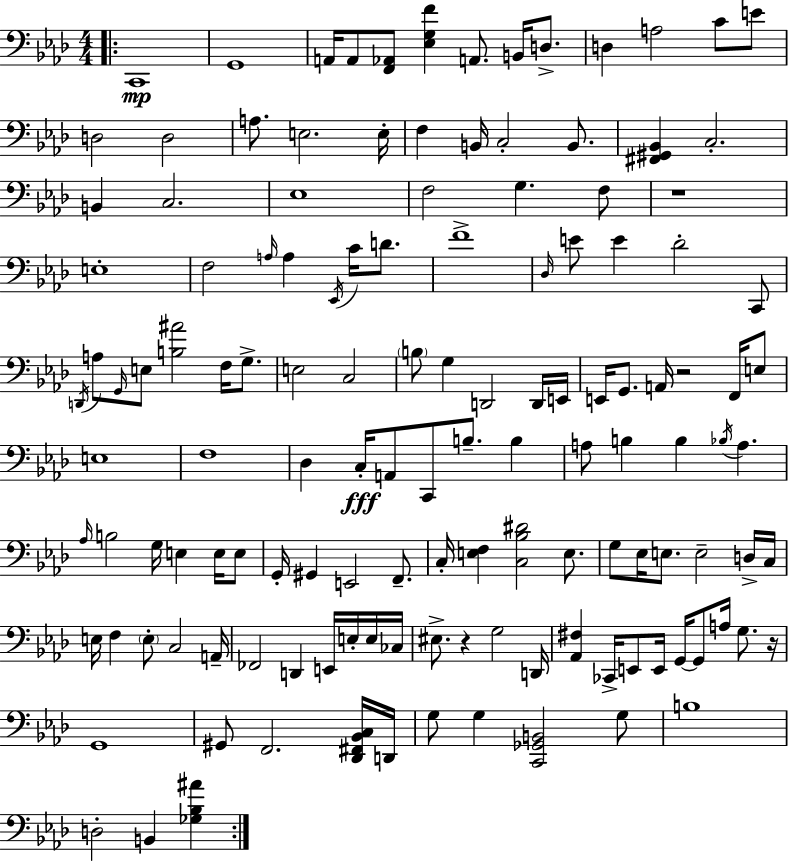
X:1
T:
M:4/4
L:1/8
K:Fm clef=bass
|: !mp!C,,8 | G,,8 | =A,,/2 =A,, [F,,_A,,] [E,G,F]2 =A,,3/2 =B,,/2 !accent!=D,3/2 | =D,2 =A,4 C =E |
=D,4 =D,4 | =A,3/2 =E,6 .=E,/2 | F,2 =B,,/2 .C,4 =B,,3/2 | [^F,,^G,,B,,]2 .C,6 |
=B,,2 C,6 | E,8 | F,4 G,3 F, | z8 |
.=E,8 | F,4 {=A,/2} =A,2 {/E,,/2} C/2 =D3/2 | !accent!F8 | {D,/2} =E =E2 .D4 C,, |
{/=D,,/2} =A, {G,,/2} =E, [=B,^A]4 F,/2 !accent!G,3/2 | =E,4 C,4 | =B, G,2 =D,,4 =D,,/2 =E,,/2 | =E,,/2 G,,3/2 =A,,/2 z4 F,,/2 =E, |
=E,8 | F,8 | D,2 !fff!.C,/2 =A,, C,, !tenuto!=B,3/2 =B,2 | =A, =B,2 =B,2 {/_B,/2} =A,3 |
{A,/2} =B,4 G,/2 =E,2 =E,/2 =E, | .G,,/2 ^G,,2 =E,,4 !tenuto!F,,3/2 | .C,/2 [=E,F,]2 [C,B,^D]4 =E,3/2 | G, E,/2 =E,3/2 !tenuto!=E,4 !accent!=D,/2 C,/2 |
=E,/2 F,2 .=E, C,4 !tenuto!=A,,/2 | _F,,4 =D,,2 =E,,/2 .=E,/2 =E,/2 _C,/2 | !accent!^E,3/2 z2 G,4 =D,,/2 | [A,,^F,]2 !accent!_C,,/2 =E,, =E,,/2 G,,/2- G,, =A,/2 G,3/2 z/2 |
G,,8 | ^G,, F,,6 [D,,^F,,B,,C,]/2 =D,,/2 | G, G,2 [C,,_G,,=B,,]4 =G, | =B,8 |
.=D,4 =B,,2 [_G,_B,^A]2 :|